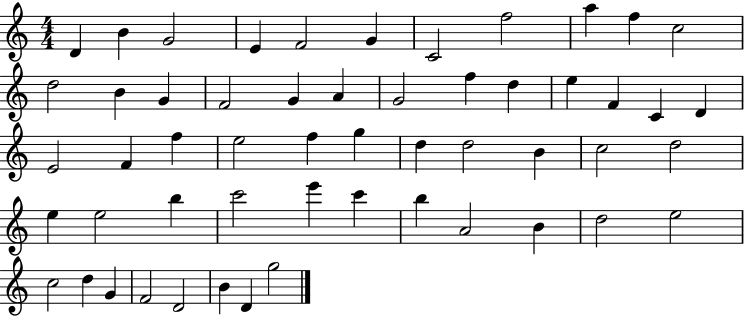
{
  \clef treble
  \numericTimeSignature
  \time 4/4
  \key c \major
  d'4 b'4 g'2 | e'4 f'2 g'4 | c'2 f''2 | a''4 f''4 c''2 | \break d''2 b'4 g'4 | f'2 g'4 a'4 | g'2 f''4 d''4 | e''4 f'4 c'4 d'4 | \break e'2 f'4 f''4 | e''2 f''4 g''4 | d''4 d''2 b'4 | c''2 d''2 | \break e''4 e''2 b''4 | c'''2 e'''4 c'''4 | b''4 a'2 b'4 | d''2 e''2 | \break c''2 d''4 g'4 | f'2 d'2 | b'4 d'4 g''2 | \bar "|."
}